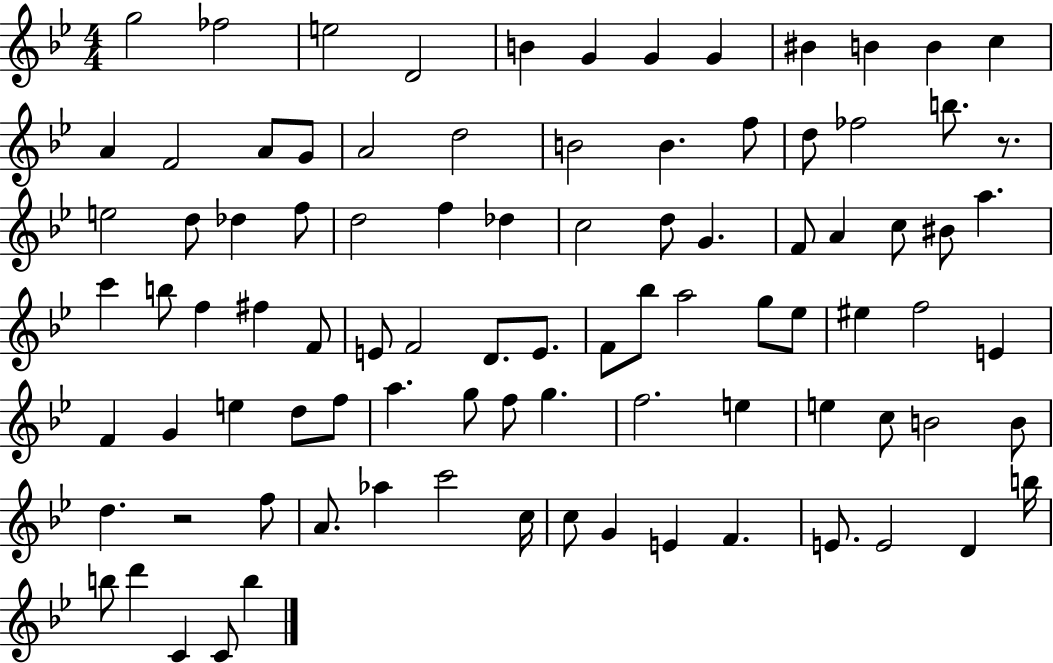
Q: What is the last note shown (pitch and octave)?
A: B5